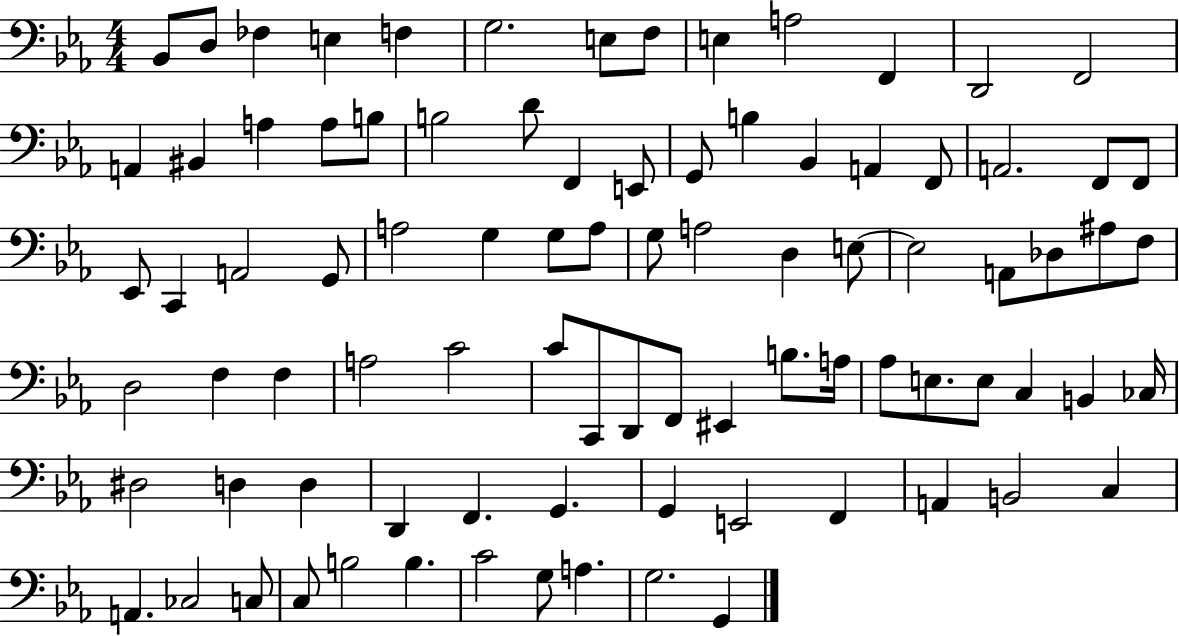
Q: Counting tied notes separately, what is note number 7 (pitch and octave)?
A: E3